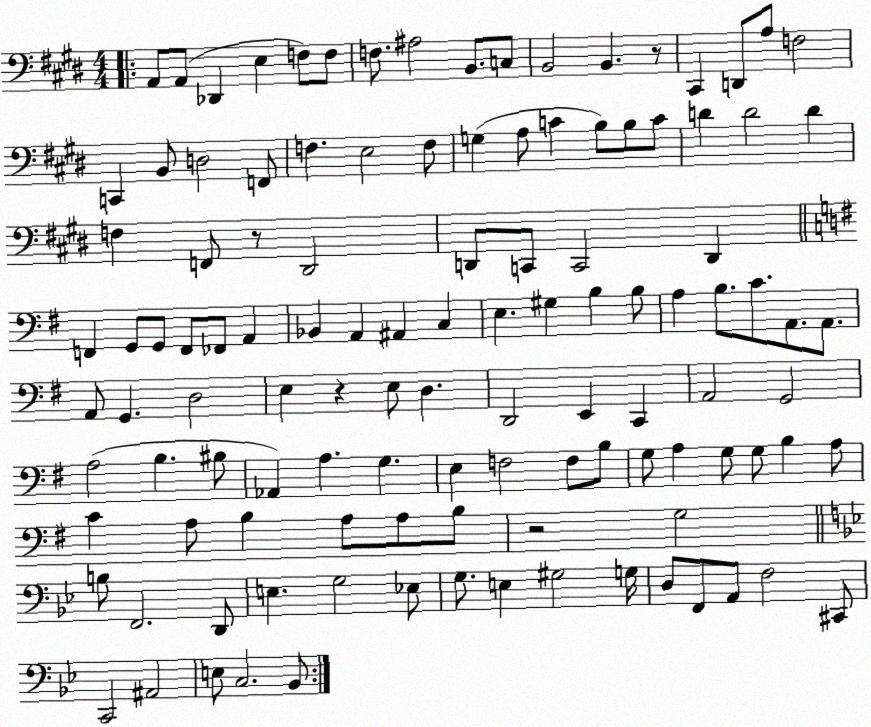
X:1
T:
M:4/4
L:1/8
K:E clef=bass
|: A,, (A,, _D,,2 E,2 =F,) =F, | =F,3/2 ^A,4 B,,3/2 =C, | B,,4 B,,3 z | C,,2 =D,, A, =F,4 |
=C,,2 B,, =D,4 =F,, | =F,3 E,4 =F, | (=G,2 A, =C2 B,) B, =C | =D2 =D4 =D2 |
=F,2 =F,, z D,,4 | =D,, =C,, =C,,4 =D,,2 ||
K:G clef=bass
=F,,2 G,, G,, =F,, _F,, A,,2 | _B,,2 A,,2 ^A,,2 C,2 | E,3 ^G,2 B,2 B, | A,2 B,3/2 C3/2 A,,3/2 A,,3/2 |
A,, G,,3 D,4 | E,2 z2 E, D,3 | D,,4 E,,2 C,,2 | A,,4 G,,4 |
(A,4 B,3 ^B, | _A,,2) =A,3 G,3 | E,2 =F,4 =F, B, | G, A,2 G, G, B,2 A, |
C2 A, B,2 A, A, B, | z4 G,4 ||
K:Bb clef=bass
=B, F,,6 D,, | =E,3 G,4 _E, | G,3/2 =E,2 ^G,4 =G,/2 | D, F,, A,, F,4 ^C,, |
C,,4 ^A,,4 | =E, C,6 B,, :|